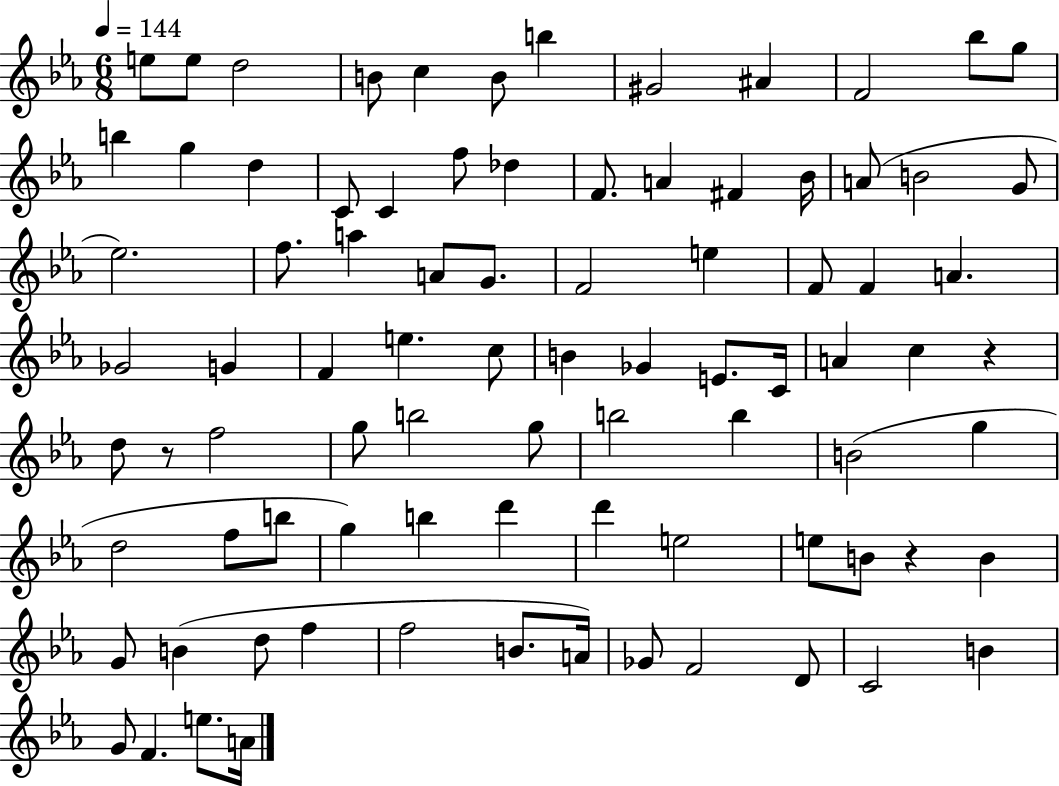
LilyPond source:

{
  \clef treble
  \numericTimeSignature
  \time 6/8
  \key ees \major
  \tempo 4 = 144
  e''8 e''8 d''2 | b'8 c''4 b'8 b''4 | gis'2 ais'4 | f'2 bes''8 g''8 | \break b''4 g''4 d''4 | c'8 c'4 f''8 des''4 | f'8. a'4 fis'4 bes'16 | a'8( b'2 g'8 | \break ees''2.) | f''8. a''4 a'8 g'8. | f'2 e''4 | f'8 f'4 a'4. | \break ges'2 g'4 | f'4 e''4. c''8 | b'4 ges'4 e'8. c'16 | a'4 c''4 r4 | \break d''8 r8 f''2 | g''8 b''2 g''8 | b''2 b''4 | b'2( g''4 | \break d''2 f''8 b''8 | g''4) b''4 d'''4 | d'''4 e''2 | e''8 b'8 r4 b'4 | \break g'8 b'4( d''8 f''4 | f''2 b'8. a'16) | ges'8 f'2 d'8 | c'2 b'4 | \break g'8 f'4. e''8. a'16 | \bar "|."
}